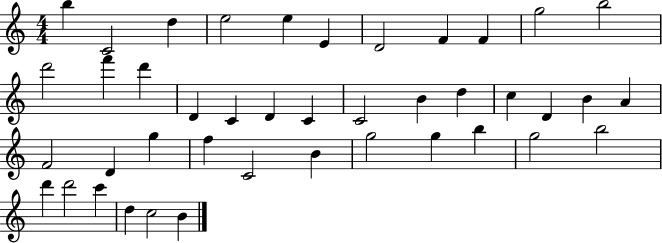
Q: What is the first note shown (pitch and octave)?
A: B5